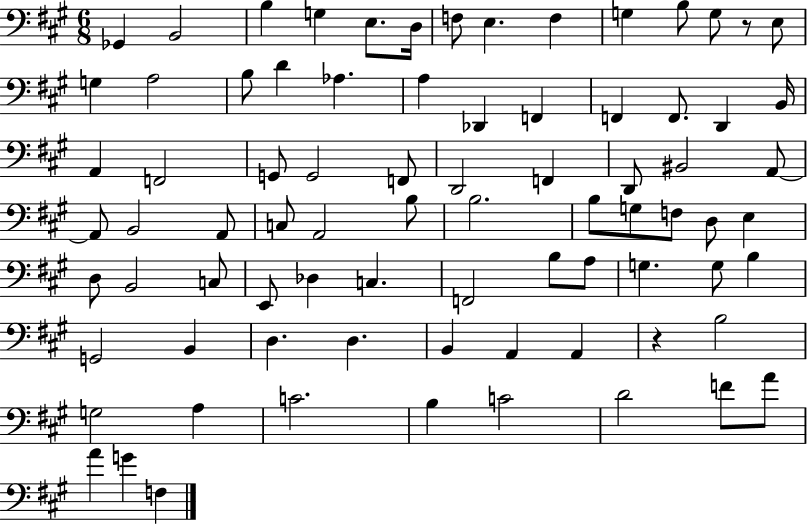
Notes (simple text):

Gb2/q B2/h B3/q G3/q E3/e. D3/s F3/e E3/q. F3/q G3/q B3/e G3/e R/e E3/e G3/q A3/h B3/e D4/q Ab3/q. A3/q Db2/q F2/q F2/q F2/e. D2/q B2/s A2/q F2/h G2/e G2/h F2/e D2/h F2/q D2/e B#2/h A2/e A2/e B2/h A2/e C3/e A2/h B3/e B3/h. B3/e G3/e F3/e D3/e E3/q D3/e B2/h C3/e E2/e Db3/q C3/q. F2/h B3/e A3/e G3/q. G3/e B3/q G2/h B2/q D3/q. D3/q. B2/q A2/q A2/q R/q B3/h G3/h A3/q C4/h. B3/q C4/h D4/h F4/e A4/e A4/q G4/q F3/q